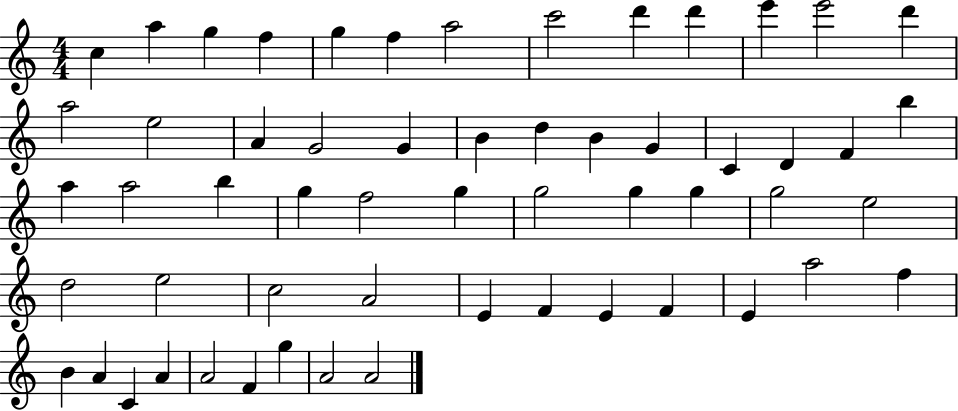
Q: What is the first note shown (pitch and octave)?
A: C5